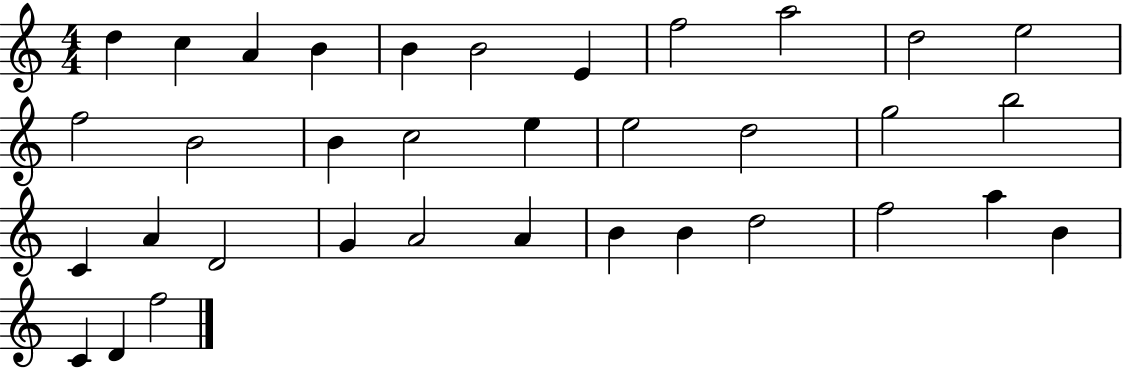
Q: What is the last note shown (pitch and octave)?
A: F5